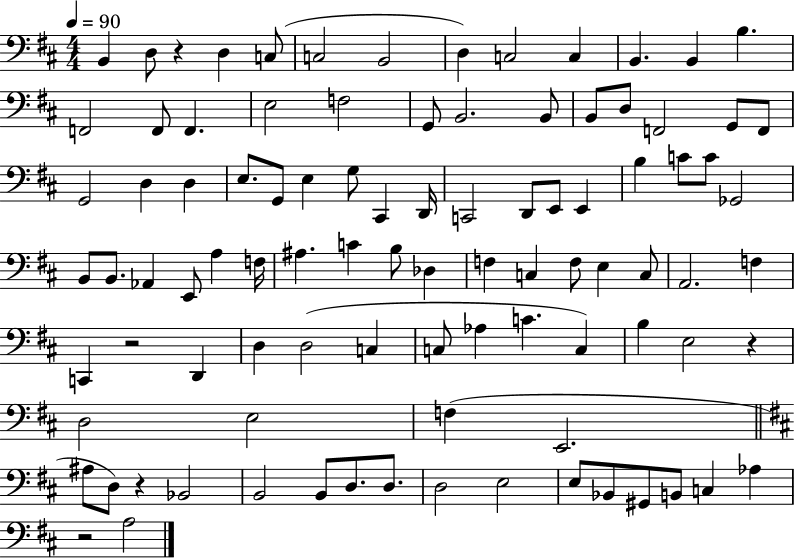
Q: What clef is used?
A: bass